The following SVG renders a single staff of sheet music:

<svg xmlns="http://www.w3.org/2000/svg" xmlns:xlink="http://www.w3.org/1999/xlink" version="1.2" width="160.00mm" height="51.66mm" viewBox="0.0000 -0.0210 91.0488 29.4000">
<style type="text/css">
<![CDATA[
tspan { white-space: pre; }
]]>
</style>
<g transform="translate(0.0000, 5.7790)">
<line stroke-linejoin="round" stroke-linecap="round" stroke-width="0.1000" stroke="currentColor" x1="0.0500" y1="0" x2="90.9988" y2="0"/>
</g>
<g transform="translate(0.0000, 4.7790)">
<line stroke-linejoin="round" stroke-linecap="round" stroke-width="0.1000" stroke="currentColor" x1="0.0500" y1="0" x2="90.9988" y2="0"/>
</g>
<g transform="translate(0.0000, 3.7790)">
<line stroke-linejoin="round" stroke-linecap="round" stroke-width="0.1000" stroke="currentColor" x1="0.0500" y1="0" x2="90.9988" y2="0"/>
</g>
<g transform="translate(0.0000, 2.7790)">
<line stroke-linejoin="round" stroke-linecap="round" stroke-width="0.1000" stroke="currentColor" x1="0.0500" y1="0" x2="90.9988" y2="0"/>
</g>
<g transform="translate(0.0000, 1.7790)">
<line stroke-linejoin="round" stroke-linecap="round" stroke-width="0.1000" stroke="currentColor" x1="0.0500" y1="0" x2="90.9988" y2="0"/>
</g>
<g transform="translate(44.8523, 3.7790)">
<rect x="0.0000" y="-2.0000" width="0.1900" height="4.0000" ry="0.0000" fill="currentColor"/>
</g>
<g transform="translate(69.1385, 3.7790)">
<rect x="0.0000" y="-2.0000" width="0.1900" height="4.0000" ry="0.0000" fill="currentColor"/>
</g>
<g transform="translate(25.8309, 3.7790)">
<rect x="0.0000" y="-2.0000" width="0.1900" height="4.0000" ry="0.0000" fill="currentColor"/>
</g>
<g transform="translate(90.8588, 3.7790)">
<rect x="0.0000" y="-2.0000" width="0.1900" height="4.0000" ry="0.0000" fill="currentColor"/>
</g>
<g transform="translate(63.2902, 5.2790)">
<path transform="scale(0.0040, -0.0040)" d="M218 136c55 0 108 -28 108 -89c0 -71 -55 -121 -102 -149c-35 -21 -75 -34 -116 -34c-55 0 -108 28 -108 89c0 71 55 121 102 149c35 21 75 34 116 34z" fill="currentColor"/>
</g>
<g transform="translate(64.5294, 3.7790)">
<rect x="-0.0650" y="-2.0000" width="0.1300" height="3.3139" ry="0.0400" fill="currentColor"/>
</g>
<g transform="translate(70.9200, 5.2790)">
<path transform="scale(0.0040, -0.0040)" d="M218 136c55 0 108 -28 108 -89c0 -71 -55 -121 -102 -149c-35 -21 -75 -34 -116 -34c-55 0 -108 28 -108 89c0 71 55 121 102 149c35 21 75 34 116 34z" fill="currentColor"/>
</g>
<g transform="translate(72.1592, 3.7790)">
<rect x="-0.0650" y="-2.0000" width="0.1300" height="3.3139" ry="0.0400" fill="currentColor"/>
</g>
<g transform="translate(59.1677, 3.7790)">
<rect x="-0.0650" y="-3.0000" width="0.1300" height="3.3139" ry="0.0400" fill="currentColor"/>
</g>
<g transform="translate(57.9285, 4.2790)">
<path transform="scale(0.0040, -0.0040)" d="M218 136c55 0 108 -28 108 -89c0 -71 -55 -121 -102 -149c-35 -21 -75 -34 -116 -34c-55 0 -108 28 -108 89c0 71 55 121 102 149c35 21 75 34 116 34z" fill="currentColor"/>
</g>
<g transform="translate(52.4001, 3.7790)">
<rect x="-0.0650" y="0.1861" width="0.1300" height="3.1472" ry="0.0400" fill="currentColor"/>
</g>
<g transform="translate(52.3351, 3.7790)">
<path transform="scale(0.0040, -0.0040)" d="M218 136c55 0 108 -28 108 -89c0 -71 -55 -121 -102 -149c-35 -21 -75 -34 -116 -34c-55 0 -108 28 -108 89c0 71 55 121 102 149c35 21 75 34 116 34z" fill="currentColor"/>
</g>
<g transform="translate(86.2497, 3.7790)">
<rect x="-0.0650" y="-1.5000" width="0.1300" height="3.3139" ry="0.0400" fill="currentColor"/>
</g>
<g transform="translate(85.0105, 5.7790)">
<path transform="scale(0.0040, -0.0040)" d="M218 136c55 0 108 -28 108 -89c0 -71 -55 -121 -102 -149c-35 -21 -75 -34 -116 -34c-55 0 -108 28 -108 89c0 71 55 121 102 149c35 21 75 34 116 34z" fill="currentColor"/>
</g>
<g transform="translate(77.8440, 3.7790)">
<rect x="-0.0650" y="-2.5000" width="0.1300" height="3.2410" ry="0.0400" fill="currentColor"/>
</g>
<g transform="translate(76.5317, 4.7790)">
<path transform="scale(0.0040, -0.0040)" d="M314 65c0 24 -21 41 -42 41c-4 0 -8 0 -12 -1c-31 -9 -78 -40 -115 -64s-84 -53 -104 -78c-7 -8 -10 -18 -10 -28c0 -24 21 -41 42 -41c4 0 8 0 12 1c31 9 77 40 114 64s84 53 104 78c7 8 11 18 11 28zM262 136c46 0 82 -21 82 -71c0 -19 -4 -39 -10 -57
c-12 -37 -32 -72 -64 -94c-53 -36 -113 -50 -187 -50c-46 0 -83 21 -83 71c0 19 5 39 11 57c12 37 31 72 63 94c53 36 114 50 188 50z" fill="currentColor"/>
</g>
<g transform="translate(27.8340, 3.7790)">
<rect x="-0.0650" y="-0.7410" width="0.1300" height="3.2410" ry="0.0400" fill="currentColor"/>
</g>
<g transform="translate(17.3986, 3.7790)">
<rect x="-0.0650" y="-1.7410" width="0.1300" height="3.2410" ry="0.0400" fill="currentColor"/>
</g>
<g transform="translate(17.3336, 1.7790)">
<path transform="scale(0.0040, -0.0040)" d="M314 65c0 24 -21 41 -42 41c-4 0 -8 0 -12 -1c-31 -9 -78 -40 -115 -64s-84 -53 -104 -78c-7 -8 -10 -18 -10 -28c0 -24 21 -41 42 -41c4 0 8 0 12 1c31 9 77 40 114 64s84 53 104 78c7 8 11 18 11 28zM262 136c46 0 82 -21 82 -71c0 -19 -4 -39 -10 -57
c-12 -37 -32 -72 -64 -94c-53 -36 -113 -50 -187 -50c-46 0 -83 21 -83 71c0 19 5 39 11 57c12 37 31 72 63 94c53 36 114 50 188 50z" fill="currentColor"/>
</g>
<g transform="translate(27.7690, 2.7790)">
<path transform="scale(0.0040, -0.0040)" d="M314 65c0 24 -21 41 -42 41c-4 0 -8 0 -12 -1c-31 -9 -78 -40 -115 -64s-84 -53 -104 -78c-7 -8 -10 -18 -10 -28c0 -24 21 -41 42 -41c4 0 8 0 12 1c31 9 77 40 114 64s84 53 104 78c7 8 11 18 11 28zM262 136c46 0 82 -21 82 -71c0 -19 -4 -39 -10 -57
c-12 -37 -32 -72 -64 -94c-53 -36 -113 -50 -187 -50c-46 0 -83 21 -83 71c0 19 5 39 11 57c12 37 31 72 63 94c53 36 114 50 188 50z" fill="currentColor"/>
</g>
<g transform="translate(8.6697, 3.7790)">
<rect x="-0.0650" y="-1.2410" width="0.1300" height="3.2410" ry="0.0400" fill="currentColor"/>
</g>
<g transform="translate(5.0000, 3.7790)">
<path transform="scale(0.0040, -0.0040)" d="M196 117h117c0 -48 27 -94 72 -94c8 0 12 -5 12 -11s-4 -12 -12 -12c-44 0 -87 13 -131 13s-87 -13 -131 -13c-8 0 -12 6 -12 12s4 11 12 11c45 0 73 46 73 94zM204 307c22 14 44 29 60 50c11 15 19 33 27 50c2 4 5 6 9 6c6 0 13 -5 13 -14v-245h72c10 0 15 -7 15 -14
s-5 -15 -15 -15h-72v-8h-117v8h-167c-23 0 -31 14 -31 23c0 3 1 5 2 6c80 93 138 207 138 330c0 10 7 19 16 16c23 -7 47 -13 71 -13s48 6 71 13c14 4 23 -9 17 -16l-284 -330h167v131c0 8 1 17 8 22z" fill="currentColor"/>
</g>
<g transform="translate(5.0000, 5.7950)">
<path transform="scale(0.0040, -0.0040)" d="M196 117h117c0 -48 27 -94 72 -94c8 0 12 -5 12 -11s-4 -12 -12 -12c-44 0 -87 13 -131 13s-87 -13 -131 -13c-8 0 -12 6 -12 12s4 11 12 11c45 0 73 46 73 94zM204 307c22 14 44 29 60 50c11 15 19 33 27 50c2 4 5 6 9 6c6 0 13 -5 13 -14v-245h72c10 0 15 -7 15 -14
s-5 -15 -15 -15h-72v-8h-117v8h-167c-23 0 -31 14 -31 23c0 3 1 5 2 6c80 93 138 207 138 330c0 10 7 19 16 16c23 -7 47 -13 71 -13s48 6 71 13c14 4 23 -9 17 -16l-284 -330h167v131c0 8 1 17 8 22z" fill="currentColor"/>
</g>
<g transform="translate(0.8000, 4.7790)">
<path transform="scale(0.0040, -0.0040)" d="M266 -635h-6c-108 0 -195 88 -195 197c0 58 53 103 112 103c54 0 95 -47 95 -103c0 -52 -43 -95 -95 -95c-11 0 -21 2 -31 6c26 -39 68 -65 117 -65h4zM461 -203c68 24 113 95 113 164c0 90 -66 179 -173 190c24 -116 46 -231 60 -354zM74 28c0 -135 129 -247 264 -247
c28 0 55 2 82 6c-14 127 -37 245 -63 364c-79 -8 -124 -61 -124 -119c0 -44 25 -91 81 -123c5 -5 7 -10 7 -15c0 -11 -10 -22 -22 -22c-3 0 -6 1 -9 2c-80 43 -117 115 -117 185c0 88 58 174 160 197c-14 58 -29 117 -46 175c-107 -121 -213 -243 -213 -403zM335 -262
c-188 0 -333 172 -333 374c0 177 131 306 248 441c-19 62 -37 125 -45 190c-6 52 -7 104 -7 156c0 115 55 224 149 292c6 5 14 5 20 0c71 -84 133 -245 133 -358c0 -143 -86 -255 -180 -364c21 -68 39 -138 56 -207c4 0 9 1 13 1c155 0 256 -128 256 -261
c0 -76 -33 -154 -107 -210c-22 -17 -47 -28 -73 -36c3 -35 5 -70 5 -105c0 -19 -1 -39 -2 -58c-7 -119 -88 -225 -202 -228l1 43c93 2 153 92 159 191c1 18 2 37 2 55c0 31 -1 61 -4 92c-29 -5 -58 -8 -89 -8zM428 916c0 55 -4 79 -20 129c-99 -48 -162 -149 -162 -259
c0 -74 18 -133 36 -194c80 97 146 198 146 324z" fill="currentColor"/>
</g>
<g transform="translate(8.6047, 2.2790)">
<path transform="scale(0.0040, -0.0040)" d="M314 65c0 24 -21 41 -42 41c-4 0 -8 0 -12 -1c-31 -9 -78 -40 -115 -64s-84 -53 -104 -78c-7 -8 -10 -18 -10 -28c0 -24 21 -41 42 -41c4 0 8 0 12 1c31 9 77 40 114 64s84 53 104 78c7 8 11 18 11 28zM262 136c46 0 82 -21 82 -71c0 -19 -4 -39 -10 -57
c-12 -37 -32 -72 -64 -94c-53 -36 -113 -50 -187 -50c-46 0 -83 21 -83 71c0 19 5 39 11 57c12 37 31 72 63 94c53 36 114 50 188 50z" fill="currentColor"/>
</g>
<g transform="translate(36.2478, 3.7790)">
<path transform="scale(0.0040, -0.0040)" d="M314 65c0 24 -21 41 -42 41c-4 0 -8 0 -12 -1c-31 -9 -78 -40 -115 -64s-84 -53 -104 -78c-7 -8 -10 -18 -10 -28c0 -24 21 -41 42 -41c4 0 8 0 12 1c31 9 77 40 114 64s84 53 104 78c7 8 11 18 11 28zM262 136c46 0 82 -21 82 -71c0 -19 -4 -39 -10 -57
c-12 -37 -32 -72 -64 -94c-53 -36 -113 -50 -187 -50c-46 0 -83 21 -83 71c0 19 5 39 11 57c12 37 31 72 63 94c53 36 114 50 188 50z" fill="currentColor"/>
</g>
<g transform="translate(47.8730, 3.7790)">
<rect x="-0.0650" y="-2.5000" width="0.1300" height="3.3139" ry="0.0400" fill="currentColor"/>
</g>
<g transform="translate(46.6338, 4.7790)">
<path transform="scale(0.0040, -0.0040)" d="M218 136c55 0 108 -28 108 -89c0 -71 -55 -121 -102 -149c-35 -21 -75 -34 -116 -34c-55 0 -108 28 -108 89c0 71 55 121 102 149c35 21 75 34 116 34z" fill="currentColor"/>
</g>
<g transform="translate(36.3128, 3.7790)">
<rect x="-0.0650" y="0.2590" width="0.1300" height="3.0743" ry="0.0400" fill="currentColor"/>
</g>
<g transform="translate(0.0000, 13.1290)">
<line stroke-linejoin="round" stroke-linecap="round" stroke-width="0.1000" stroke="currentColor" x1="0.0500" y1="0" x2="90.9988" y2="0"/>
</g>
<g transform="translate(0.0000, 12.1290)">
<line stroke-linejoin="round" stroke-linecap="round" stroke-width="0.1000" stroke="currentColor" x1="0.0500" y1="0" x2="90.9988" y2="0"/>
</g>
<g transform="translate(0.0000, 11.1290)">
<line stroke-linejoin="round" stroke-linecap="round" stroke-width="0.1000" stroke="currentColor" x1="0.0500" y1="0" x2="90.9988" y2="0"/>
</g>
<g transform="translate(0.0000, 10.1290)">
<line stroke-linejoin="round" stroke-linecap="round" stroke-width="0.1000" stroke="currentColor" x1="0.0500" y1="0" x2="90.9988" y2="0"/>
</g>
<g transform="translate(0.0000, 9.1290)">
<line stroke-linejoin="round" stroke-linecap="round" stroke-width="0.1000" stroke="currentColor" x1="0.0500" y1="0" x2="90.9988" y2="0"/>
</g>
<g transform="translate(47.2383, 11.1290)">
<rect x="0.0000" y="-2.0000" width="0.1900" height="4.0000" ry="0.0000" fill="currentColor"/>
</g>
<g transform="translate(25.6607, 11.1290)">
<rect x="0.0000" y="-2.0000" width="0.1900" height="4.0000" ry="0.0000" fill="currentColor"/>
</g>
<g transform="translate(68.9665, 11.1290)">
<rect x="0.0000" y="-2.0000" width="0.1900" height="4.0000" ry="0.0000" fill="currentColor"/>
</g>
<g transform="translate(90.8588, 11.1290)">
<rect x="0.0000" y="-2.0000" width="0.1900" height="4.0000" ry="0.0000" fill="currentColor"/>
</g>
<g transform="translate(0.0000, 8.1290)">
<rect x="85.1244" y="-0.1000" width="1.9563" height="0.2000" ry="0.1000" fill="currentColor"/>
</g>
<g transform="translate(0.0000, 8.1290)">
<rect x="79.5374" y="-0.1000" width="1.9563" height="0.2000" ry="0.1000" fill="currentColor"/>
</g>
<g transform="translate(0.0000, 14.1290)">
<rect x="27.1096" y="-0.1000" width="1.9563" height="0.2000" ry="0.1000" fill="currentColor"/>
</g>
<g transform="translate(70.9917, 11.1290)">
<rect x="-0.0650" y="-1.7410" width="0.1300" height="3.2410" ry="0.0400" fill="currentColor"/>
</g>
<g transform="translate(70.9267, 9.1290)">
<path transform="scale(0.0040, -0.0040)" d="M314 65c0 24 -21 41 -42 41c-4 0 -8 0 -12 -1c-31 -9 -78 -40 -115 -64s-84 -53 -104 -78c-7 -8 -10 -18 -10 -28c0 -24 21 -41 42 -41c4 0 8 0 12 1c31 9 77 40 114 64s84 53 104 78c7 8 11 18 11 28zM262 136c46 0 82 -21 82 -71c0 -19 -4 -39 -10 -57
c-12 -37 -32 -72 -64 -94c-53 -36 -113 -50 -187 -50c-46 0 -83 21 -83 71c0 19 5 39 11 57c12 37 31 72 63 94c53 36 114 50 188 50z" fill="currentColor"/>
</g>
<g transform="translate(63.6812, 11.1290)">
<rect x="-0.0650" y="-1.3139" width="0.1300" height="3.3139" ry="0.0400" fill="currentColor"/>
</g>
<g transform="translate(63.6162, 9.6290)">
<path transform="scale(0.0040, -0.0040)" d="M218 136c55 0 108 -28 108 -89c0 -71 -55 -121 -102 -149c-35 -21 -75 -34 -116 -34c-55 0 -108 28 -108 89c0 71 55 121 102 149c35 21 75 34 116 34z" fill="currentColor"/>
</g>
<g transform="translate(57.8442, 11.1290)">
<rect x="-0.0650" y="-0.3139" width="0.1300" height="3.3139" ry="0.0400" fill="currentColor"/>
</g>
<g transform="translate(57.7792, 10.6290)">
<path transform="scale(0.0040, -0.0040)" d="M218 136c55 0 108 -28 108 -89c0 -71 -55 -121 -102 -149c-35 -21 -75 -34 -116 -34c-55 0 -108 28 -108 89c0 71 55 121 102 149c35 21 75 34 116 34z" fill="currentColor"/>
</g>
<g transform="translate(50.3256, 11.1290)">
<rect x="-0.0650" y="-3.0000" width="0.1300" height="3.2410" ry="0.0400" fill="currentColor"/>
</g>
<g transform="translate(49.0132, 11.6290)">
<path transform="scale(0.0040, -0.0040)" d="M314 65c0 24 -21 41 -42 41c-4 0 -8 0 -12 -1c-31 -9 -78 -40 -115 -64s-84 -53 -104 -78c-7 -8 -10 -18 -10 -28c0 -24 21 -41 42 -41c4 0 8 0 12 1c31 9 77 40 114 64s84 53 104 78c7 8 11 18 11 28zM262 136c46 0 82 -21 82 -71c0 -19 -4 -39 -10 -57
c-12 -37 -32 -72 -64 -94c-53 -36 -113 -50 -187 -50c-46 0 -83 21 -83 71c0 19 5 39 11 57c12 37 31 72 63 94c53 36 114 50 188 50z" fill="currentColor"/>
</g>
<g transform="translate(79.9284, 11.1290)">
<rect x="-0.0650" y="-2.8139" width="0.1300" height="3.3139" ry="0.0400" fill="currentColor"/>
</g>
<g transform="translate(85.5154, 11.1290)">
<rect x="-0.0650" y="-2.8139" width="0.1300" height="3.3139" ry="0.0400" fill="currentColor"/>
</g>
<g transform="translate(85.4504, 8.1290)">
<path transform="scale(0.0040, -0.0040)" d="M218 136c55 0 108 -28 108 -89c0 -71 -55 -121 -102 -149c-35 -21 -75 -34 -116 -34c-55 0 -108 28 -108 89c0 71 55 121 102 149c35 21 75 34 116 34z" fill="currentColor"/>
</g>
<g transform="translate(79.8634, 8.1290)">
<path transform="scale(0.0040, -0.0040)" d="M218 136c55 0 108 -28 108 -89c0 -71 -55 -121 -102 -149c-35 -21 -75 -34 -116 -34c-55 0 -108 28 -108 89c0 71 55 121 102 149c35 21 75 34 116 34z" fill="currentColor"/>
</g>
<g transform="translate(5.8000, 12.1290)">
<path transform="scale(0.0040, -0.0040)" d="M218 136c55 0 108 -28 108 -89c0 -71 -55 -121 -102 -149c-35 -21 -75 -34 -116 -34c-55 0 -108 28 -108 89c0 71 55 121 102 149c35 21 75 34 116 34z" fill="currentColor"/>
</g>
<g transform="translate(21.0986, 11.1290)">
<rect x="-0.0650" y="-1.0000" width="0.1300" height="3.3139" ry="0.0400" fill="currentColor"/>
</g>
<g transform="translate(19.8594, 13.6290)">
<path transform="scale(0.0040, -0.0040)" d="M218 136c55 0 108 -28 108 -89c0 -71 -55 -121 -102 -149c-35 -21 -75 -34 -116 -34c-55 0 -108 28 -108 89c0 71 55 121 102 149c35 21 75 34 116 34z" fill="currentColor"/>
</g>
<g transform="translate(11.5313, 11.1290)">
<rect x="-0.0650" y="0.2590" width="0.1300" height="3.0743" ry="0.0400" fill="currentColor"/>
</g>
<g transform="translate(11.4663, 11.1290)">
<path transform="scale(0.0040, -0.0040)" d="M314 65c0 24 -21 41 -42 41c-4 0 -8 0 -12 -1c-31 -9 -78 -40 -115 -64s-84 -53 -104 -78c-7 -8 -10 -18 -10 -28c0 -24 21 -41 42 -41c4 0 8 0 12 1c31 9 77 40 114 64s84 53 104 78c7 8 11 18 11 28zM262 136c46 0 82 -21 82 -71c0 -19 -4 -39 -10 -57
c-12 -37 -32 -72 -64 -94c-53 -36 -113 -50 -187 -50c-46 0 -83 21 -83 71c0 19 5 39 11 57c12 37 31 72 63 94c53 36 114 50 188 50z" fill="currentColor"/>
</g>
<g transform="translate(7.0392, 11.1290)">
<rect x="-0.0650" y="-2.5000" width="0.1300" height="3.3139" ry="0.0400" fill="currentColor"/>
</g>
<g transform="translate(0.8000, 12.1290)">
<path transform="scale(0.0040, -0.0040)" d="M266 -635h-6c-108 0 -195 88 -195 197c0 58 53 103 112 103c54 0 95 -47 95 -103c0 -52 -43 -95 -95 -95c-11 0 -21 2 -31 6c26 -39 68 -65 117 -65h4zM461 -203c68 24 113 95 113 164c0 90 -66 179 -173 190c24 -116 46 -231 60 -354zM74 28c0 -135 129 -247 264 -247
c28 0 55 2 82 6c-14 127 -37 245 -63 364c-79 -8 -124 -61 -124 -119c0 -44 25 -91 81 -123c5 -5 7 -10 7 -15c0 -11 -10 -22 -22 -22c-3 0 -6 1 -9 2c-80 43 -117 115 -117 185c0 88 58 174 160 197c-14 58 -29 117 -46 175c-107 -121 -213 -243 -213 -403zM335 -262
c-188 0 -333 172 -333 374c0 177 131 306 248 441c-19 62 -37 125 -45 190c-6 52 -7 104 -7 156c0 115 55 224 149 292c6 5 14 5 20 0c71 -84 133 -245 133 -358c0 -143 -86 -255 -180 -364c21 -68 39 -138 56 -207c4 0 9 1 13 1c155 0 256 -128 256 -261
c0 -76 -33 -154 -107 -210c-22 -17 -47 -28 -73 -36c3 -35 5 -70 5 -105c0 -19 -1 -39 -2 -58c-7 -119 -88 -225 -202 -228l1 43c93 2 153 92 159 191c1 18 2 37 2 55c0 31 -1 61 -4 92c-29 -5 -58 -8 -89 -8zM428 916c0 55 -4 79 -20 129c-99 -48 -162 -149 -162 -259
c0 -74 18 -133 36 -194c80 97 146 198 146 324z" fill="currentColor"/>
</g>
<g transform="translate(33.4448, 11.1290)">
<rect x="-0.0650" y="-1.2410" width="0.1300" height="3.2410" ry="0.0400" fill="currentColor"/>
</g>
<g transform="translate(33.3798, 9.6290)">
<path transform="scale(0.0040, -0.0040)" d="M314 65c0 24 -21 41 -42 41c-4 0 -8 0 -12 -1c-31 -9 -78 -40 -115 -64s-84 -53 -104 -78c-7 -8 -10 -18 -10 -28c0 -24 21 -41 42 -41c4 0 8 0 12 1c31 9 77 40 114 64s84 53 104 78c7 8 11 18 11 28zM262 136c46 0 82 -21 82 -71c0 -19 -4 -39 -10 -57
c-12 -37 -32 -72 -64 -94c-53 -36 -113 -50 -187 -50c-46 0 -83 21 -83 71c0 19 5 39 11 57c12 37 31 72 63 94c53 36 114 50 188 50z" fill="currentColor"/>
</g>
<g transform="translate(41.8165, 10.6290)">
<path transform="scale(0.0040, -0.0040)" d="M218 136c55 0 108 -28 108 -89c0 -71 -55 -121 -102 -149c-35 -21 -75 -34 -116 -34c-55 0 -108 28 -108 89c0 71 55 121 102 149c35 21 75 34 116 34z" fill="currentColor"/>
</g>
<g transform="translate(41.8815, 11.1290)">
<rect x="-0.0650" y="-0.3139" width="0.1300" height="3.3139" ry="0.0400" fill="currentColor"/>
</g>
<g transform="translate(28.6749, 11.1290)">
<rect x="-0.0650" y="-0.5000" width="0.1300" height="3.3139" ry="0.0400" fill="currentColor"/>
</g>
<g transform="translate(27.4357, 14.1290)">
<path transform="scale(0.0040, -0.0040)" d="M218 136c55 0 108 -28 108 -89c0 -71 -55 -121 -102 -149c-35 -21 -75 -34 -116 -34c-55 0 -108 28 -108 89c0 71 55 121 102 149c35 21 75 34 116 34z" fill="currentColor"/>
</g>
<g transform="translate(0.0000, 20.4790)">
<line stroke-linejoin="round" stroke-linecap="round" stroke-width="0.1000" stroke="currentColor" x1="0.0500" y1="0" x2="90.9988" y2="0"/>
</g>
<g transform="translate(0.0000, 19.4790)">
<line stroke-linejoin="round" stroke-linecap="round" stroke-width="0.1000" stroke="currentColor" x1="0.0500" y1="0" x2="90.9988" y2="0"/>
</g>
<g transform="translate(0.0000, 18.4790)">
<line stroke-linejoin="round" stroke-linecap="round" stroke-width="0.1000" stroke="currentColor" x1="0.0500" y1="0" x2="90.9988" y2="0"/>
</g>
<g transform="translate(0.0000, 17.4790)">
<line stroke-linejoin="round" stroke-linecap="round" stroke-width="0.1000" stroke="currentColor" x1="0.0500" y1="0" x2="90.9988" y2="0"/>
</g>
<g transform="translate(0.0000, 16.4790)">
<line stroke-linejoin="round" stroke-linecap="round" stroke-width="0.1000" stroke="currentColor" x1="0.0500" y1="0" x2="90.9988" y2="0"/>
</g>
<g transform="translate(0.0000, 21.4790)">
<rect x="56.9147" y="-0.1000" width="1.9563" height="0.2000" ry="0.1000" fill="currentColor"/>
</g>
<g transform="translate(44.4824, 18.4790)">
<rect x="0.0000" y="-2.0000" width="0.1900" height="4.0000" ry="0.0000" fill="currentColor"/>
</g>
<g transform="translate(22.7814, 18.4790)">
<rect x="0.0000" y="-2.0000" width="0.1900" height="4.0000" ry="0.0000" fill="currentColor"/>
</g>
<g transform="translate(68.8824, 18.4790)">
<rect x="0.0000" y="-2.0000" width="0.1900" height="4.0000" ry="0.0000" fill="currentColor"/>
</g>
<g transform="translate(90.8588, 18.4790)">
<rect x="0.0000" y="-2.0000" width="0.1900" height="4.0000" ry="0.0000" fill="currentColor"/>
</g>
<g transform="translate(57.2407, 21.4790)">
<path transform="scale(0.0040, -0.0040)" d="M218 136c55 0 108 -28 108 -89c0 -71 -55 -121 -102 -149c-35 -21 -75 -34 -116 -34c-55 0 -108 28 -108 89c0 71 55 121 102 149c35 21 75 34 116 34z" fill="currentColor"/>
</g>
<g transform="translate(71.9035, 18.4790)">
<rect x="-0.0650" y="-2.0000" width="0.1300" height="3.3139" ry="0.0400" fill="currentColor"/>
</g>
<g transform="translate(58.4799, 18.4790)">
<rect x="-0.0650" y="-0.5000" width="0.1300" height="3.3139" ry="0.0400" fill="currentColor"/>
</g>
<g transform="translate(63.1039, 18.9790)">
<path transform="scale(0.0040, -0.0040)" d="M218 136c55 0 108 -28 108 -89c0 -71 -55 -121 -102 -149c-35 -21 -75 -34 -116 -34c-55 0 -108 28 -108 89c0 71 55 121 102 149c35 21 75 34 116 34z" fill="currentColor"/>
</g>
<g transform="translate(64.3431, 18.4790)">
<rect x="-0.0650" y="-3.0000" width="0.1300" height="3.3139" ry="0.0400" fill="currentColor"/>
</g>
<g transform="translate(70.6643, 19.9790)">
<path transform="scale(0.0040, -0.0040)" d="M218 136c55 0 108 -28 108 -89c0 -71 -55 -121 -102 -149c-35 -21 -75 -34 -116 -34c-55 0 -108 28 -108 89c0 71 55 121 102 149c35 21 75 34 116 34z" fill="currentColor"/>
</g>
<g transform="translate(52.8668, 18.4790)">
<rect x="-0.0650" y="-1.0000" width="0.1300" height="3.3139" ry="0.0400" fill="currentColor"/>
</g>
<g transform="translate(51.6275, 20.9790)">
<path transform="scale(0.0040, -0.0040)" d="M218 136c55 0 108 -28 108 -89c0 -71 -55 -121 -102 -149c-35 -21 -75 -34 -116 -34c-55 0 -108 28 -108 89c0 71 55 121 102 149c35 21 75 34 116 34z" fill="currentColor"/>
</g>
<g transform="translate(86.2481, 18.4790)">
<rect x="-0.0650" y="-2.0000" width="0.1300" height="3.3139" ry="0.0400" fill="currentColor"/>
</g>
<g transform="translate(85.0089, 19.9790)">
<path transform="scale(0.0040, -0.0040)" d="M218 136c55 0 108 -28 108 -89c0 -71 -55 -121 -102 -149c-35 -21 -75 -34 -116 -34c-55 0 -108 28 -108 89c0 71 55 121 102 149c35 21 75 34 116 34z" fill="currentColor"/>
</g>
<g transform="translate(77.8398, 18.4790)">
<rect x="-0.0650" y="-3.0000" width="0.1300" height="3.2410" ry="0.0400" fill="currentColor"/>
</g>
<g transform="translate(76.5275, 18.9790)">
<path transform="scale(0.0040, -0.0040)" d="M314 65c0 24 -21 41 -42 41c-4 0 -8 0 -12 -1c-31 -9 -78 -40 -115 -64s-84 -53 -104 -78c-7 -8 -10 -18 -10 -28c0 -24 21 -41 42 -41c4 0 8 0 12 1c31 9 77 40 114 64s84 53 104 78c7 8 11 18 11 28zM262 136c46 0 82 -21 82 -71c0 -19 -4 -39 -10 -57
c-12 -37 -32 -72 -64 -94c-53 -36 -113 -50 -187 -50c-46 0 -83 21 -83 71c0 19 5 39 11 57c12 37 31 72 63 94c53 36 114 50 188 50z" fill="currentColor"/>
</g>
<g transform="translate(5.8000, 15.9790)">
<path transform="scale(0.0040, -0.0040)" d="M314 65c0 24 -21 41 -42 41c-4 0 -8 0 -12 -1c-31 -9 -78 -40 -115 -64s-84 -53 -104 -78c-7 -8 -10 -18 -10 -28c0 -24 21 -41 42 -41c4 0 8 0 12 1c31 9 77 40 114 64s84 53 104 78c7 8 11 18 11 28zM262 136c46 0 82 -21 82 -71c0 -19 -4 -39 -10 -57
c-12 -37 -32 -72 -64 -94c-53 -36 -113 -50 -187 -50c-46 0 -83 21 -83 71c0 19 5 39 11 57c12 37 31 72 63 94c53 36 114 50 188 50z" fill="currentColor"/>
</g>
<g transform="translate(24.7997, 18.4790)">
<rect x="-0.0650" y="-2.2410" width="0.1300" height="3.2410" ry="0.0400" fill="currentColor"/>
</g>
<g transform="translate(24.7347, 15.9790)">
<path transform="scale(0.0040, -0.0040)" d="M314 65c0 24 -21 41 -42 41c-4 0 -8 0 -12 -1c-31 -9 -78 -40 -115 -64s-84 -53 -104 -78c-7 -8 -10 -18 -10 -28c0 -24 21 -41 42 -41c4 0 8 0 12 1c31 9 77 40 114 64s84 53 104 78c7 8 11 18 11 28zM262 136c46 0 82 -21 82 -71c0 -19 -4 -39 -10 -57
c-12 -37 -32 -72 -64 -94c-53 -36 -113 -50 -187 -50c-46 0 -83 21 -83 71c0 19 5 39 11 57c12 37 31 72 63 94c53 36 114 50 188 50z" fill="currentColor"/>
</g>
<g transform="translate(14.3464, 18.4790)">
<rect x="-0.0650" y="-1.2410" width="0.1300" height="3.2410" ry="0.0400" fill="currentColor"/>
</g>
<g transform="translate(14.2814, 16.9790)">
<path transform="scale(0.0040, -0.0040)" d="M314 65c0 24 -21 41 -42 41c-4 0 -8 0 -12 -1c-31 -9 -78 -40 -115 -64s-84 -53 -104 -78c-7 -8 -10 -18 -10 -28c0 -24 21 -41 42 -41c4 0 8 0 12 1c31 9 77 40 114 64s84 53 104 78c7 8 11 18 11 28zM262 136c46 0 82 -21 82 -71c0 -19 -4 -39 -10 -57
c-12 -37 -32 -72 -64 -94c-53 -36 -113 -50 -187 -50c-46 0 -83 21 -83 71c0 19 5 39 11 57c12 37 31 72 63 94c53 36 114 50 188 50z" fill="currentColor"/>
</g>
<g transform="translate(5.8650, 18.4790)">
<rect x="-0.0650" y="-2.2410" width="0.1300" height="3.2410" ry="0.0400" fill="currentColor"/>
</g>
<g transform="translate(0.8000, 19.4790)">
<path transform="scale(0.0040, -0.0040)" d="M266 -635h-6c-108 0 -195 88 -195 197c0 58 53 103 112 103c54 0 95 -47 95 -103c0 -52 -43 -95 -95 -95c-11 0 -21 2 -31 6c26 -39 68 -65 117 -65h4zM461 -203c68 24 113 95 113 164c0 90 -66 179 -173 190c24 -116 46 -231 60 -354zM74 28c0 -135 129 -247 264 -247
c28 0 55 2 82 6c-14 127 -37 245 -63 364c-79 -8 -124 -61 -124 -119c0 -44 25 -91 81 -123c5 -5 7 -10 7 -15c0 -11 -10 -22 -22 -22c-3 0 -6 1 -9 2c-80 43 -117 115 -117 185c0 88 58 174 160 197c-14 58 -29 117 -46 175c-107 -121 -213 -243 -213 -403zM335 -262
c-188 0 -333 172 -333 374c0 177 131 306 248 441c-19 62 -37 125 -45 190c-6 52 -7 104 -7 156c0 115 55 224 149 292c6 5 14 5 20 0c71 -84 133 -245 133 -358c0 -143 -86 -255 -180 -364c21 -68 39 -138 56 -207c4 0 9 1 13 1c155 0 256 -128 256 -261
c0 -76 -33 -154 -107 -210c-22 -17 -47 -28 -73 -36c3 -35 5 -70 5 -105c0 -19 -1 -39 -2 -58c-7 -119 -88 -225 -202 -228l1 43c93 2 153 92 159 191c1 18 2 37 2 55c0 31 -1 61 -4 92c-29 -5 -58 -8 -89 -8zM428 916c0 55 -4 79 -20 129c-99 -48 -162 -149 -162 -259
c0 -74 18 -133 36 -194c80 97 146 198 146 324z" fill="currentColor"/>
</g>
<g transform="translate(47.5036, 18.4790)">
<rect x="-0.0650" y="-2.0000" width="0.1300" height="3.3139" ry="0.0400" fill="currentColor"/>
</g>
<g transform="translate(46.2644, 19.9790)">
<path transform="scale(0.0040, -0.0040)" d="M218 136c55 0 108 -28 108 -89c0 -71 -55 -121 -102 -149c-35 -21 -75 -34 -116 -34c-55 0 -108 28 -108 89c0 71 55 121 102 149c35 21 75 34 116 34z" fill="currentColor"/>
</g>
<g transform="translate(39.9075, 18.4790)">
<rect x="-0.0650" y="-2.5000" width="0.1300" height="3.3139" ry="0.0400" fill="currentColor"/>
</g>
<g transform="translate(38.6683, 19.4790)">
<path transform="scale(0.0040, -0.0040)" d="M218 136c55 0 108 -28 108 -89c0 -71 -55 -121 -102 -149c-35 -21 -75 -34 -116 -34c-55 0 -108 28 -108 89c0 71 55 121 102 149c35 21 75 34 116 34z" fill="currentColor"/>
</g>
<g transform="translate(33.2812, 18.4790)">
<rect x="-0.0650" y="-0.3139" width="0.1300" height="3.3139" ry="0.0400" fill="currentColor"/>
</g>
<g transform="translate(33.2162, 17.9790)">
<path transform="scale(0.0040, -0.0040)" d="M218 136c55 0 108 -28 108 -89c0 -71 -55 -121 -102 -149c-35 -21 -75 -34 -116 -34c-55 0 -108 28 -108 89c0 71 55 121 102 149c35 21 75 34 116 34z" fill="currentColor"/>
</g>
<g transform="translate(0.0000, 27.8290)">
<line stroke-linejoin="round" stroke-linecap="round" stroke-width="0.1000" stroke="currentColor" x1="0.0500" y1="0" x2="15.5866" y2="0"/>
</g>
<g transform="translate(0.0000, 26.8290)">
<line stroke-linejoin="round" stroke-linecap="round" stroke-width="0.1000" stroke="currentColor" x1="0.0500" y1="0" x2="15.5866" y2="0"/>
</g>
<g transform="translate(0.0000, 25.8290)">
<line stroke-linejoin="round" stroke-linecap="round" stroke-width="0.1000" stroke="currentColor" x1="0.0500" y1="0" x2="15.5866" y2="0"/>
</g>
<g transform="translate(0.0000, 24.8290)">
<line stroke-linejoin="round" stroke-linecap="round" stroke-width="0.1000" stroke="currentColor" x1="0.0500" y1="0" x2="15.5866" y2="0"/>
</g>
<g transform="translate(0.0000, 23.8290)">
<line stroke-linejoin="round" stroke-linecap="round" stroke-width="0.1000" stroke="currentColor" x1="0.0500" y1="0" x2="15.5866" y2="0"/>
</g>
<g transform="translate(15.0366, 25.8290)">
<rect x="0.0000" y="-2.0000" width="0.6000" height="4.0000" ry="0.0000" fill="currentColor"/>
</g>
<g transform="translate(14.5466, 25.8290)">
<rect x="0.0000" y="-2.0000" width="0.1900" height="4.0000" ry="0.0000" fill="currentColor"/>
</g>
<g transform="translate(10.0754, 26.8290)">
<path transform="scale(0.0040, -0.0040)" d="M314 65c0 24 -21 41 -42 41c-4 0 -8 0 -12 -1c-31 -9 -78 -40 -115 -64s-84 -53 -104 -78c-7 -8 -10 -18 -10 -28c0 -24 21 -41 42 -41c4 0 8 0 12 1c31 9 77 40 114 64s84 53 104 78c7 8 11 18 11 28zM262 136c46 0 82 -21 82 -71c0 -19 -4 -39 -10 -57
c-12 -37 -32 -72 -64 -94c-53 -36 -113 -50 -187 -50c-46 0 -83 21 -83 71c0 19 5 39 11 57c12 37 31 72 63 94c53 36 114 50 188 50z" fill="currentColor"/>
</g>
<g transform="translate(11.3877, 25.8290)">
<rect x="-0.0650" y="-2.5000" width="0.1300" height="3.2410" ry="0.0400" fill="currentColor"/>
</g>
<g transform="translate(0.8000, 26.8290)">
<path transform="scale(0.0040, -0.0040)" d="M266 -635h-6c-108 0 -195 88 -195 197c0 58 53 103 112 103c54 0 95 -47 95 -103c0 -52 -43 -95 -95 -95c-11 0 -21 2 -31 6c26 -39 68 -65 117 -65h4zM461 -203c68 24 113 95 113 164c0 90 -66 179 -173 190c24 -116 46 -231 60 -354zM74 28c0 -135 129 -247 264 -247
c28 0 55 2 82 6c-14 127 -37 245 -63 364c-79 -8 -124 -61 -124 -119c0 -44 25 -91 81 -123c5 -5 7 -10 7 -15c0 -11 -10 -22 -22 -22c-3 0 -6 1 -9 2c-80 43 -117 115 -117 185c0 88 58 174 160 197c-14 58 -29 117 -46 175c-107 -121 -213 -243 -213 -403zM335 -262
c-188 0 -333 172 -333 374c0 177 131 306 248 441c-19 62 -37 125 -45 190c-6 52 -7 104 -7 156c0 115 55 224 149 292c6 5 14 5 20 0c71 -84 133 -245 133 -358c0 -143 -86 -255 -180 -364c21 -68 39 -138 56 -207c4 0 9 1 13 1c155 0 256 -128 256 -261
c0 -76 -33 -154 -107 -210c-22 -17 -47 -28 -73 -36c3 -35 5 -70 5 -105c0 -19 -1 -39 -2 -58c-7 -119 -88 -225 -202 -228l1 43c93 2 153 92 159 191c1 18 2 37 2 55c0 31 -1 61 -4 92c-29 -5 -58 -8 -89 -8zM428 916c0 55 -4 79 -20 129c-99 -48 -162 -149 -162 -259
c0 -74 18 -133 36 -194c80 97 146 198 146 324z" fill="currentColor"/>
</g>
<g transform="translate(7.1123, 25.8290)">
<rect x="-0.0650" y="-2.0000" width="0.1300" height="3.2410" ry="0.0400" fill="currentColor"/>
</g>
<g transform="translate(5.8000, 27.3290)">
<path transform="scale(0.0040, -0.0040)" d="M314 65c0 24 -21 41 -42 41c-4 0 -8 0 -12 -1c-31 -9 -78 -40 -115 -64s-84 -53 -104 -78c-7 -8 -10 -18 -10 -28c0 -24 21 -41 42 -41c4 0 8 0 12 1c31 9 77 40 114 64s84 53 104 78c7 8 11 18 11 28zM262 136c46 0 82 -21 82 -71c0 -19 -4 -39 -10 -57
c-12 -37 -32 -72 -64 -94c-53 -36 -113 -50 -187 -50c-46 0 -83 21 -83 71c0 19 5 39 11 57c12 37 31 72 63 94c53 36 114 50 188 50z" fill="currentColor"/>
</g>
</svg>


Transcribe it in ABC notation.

X:1
T:
M:4/4
L:1/8
K:C
e4 f4 | d4 B4 | G2 B2 A2 F2 | F2 G4 E2 |
G2 B4 D2 | C2 e4 c2 | A4 c2 e2 | f4 a2 a2 |
g4 e4 | g4 c2 G2 | F2 D2 C2 A2 | F2 A4 F2 |
F4 G4 |]